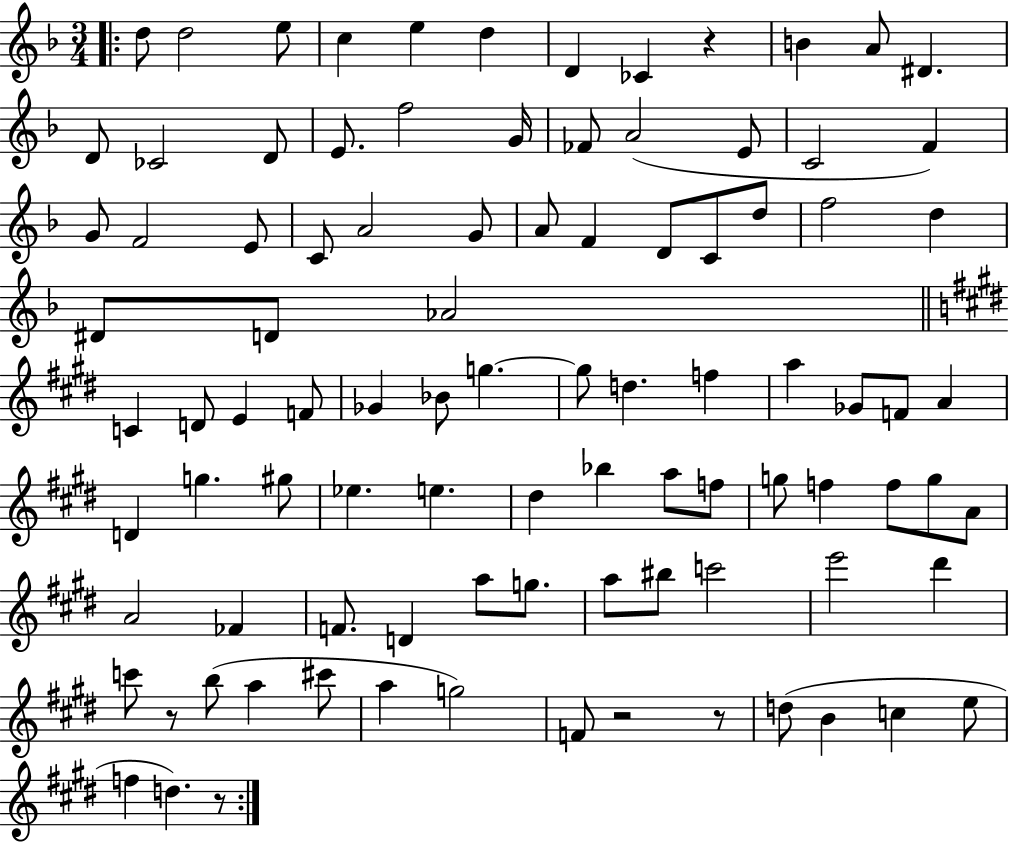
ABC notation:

X:1
T:
M:3/4
L:1/8
K:F
|: d d4 e | c2 e2 d2 | D2 _C2 z2 | =B2 A ^D3 |
D _C4 D | E3/2 f4 G/2 | _F (A4 E | C4 F2) |
G F4 E | C A4 G | A F2 D C d | f4 d2 |
^D =D _A4 ||
K:E
=C2 =D E2 =F | _G2 _B =g3- | =g =d3 =f2 | a2 _G =F A2 |
=D2 =g3 ^g | _e3 =e3 | d2 _b2 a =f | =g =f2 =f =g A |
A4 _F2 | =F3/2 =D2 a =g3/2 | a ^b =c'4 | e'4 d'2 |
=c' z (b a2 ^c' | a2 =g4) | =F z4 z | (=d B2 =c2 e |
=f2 =d3) z :|